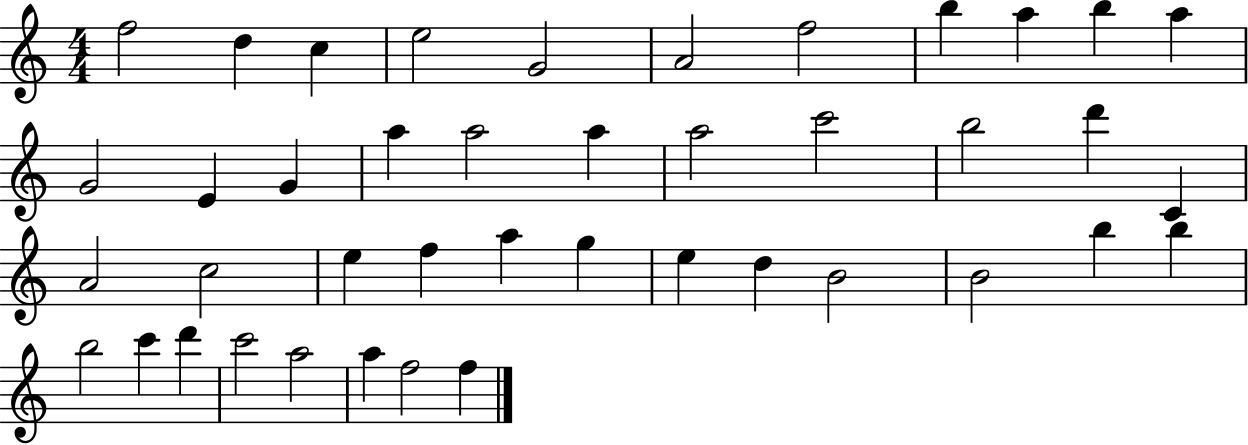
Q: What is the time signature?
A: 4/4